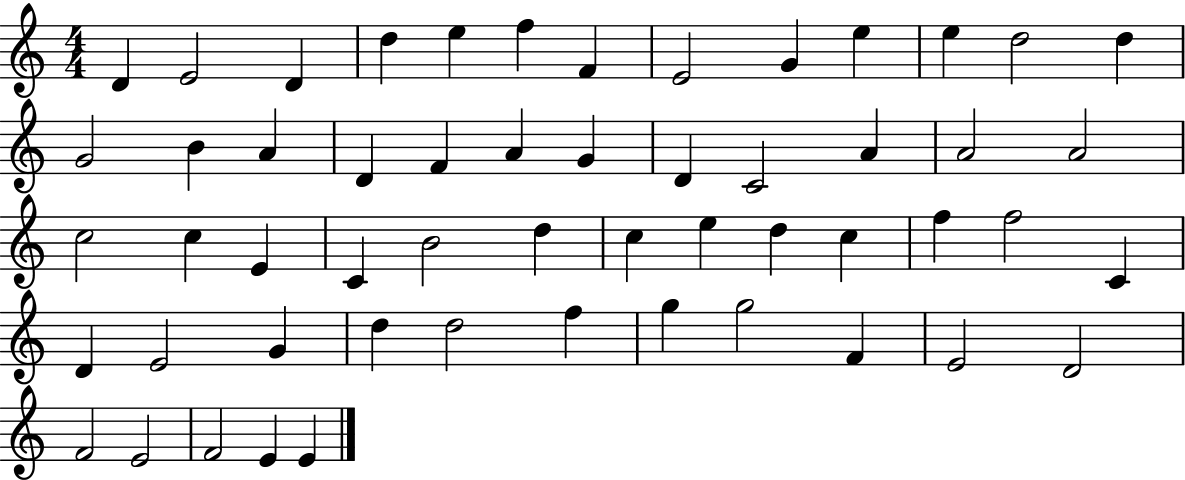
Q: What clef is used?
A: treble